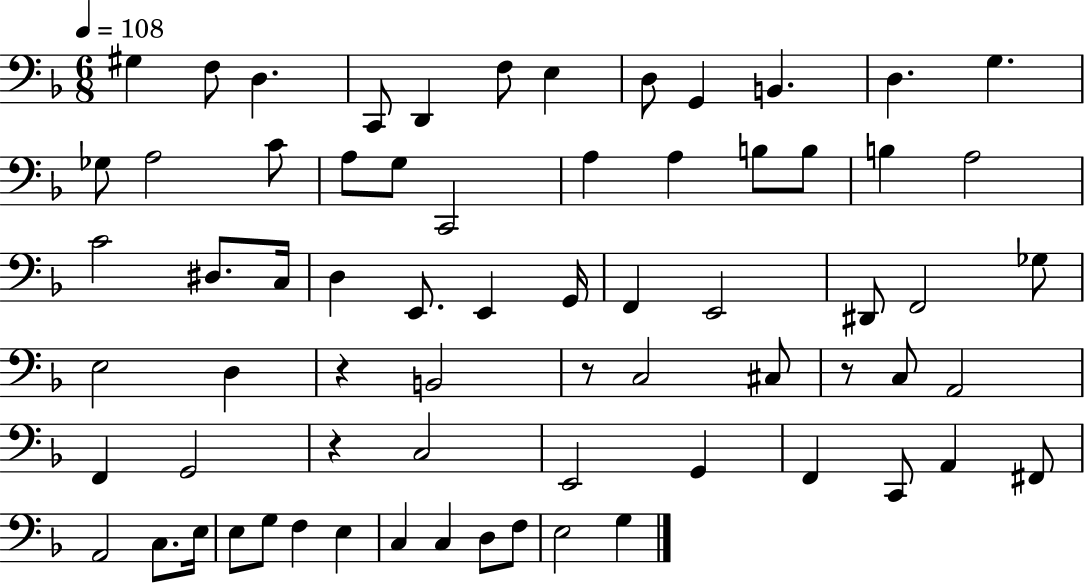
G#3/q F3/e D3/q. C2/e D2/q F3/e E3/q D3/e G2/q B2/q. D3/q. G3/q. Gb3/e A3/h C4/e A3/e G3/e C2/h A3/q A3/q B3/e B3/e B3/q A3/h C4/h D#3/e. C3/s D3/q E2/e. E2/q G2/s F2/q E2/h D#2/e F2/h Gb3/e E3/h D3/q R/q B2/h R/e C3/h C#3/e R/e C3/e A2/h F2/q G2/h R/q C3/h E2/h G2/q F2/q C2/e A2/q F#2/e A2/h C3/e. E3/s E3/e G3/e F3/q E3/q C3/q C3/q D3/e F3/e E3/h G3/q